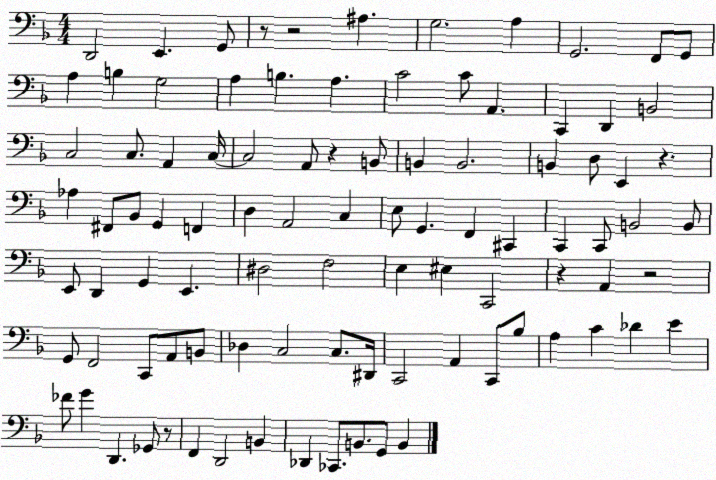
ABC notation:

X:1
T:
M:4/4
L:1/8
K:F clef=bass
D,,4 E,,3 G,, | z z4 ^A,3 | G,6 A,2 | G,,6 F,, G,, |
A,2 =B,2 G,4 | A,2 =B,3 A,3 | C4 C A,,3 | C,,2 D,,2 =B,,4 |
C,4 C,3/2 A,,2 C,/2- | C,4 A,, z2 =B,, | =B,,2 =B,,6 | =B,,2 D, E,,2 z3 |
_A,2 ^F,, B,, G,,2 =F,,2 | D,2 A,,4 C,2 | E, G,,3 F,,2 ^C,,2 | C,,2 C,, =B,,4 =B,, |
E,, D,,2 G,,2 E,,3 | ^D,4 F,4 | E,2 ^E,2 C,,4 | z2 A,,2 z4 |
G,, F,,4 C,, A,, =B,, | _D,2 C,4 C,3/2 ^D,,/2 | C,,4 A,,2 C,, B, | A,2 C2 _D2 E2 |
_F G2 D,,3 _G,, z | F,,2 D,,4 =B,,2 | _D,,2 _C,,3/2 =B,,3/2 G,, =B,,2 |]